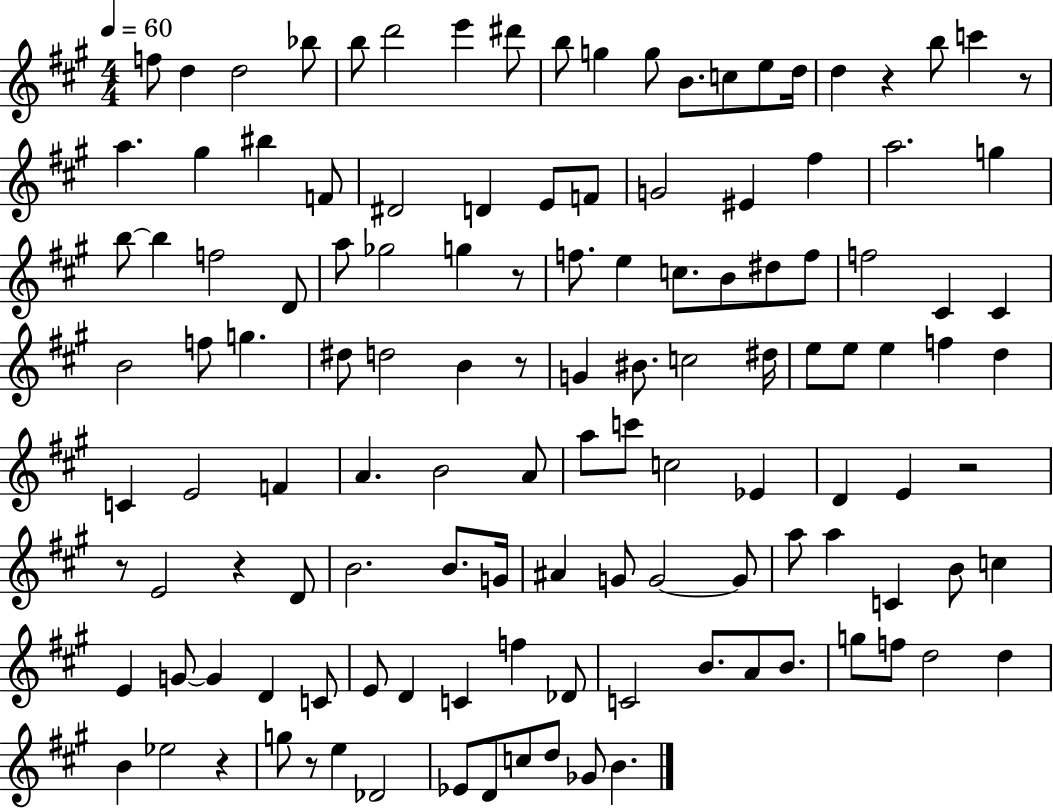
{
  \clef treble
  \numericTimeSignature
  \time 4/4
  \key a \major
  \tempo 4 = 60
  f''8 d''4 d''2 bes''8 | b''8 d'''2 e'''4 dis'''8 | b''8 g''4 g''8 b'8. c''8 e''8 d''16 | d''4 r4 b''8 c'''4 r8 | \break a''4. gis''4 bis''4 f'8 | dis'2 d'4 e'8 f'8 | g'2 eis'4 fis''4 | a''2. g''4 | \break b''8~ b''4 f''2 d'8 | a''8 ges''2 g''4 r8 | f''8. e''4 c''8. b'8 dis''8 f''8 | f''2 cis'4 cis'4 | \break b'2 f''8 g''4. | dis''8 d''2 b'4 r8 | g'4 bis'8. c''2 dis''16 | e''8 e''8 e''4 f''4 d''4 | \break c'4 e'2 f'4 | a'4. b'2 a'8 | a''8 c'''8 c''2 ees'4 | d'4 e'4 r2 | \break r8 e'2 r4 d'8 | b'2. b'8. g'16 | ais'4 g'8 g'2~ g'8 | a''8 a''4 c'4 b'8 c''4 | \break e'4 g'8~ g'4 d'4 c'8 | e'8 d'4 c'4 f''4 des'8 | c'2 b'8. a'8 b'8. | g''8 f''8 d''2 d''4 | \break b'4 ees''2 r4 | g''8 r8 e''4 des'2 | ees'8 d'8 c''8 d''8 ges'8 b'4. | \bar "|."
}